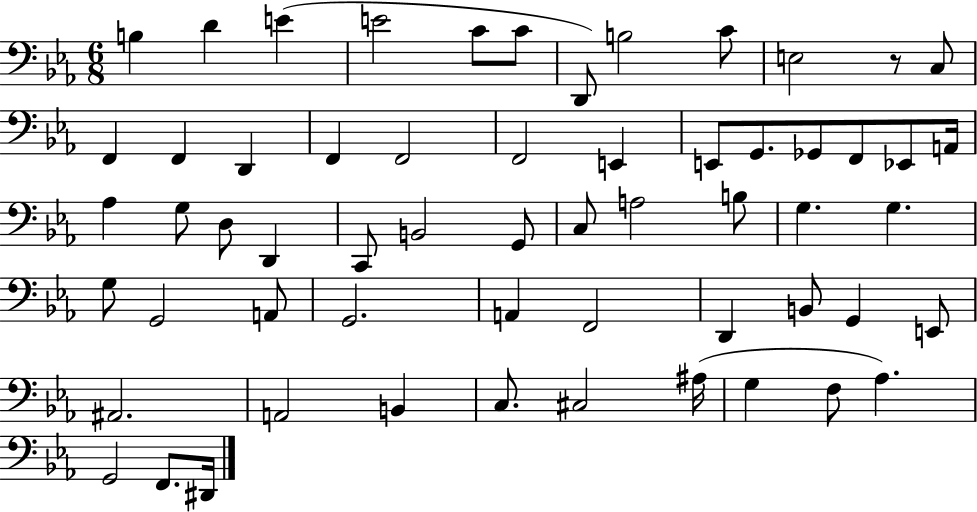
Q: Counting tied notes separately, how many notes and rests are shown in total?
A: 59